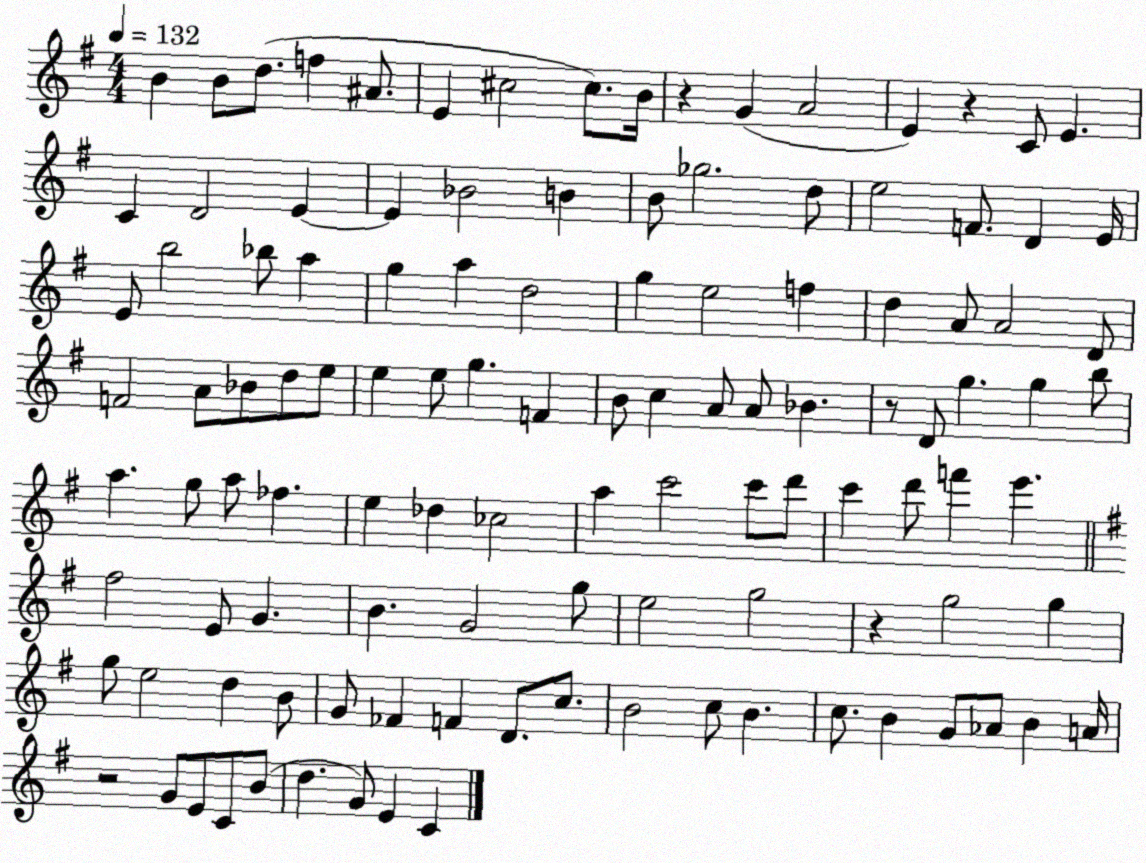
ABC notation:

X:1
T:
M:4/4
L:1/8
Q:1/4=132
K:G
B2 B (d3/2 =f2 ^A3/2 | E2 ^c4 ^c3/2) B/2 | z2 (G2 A4 | E2) z2 C E3 |
C2 D4 E2- | E2 _B4 =B2 | B _g6 d | e4 =F3/2 D2 E/2 |
E b4 _b a2 | g2 a2 d4 | g2 e4 =f2 | d2 A A4 D |
=F4 A _B d e | e2 e g3 =F2 | B c2 A A _B3 | z D g3 g2 b |
a3 g a _f3 | e2 _d2 _c4 | a2 c'4 c' d' | c'2 d' =f'2 e'3 ||
K:Em
f4 E G3 | B3 G4 g | e4 g4 | z2 g4 g2 |
g e4 d2 B | G _F2 =F2 D3/2 c3/2 | B4 c B3 | c3/2 B2 G _A B2 =A/2 |
z4 G E C (B | d3 G) E2 C2 |]